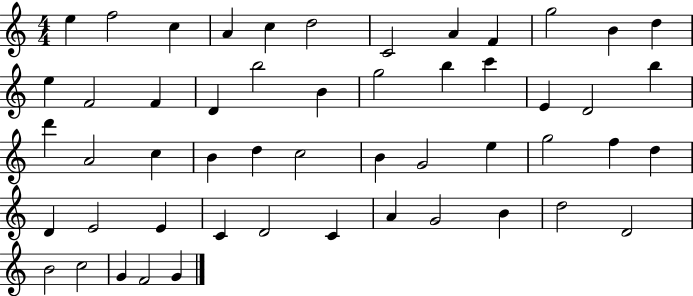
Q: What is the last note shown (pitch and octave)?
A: G4